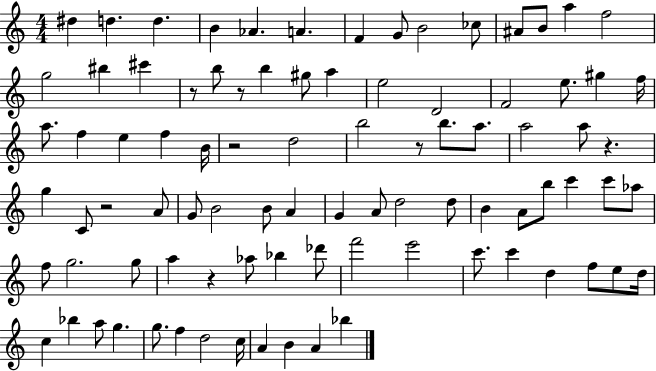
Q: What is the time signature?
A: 4/4